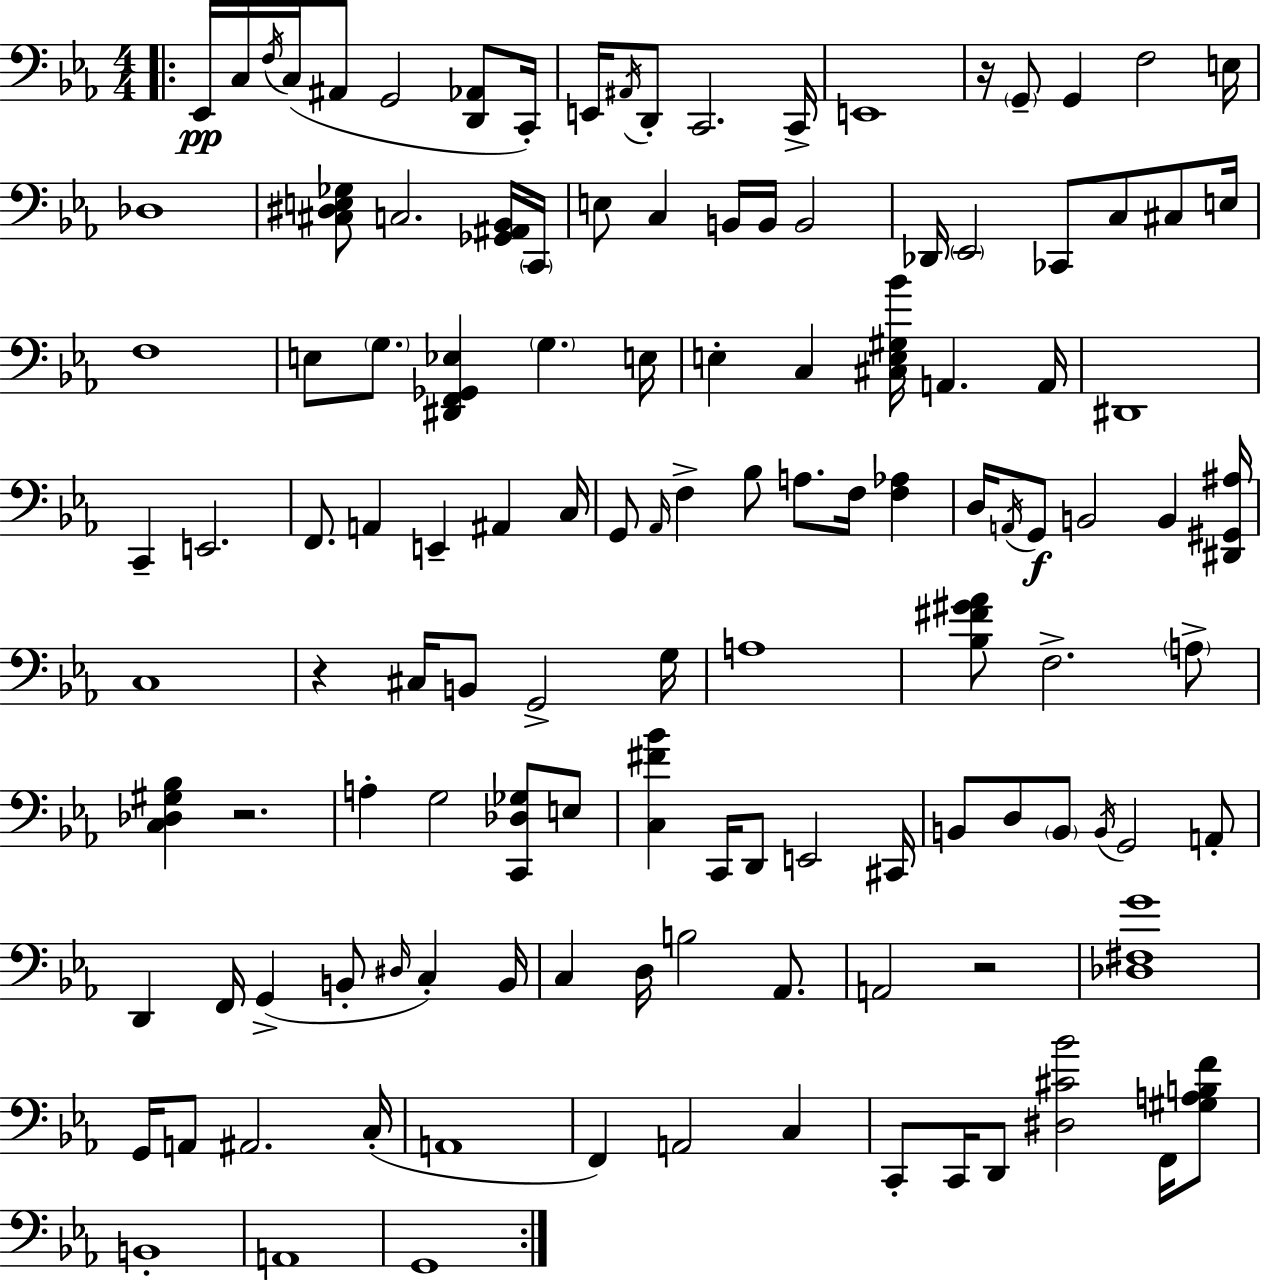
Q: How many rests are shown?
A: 4